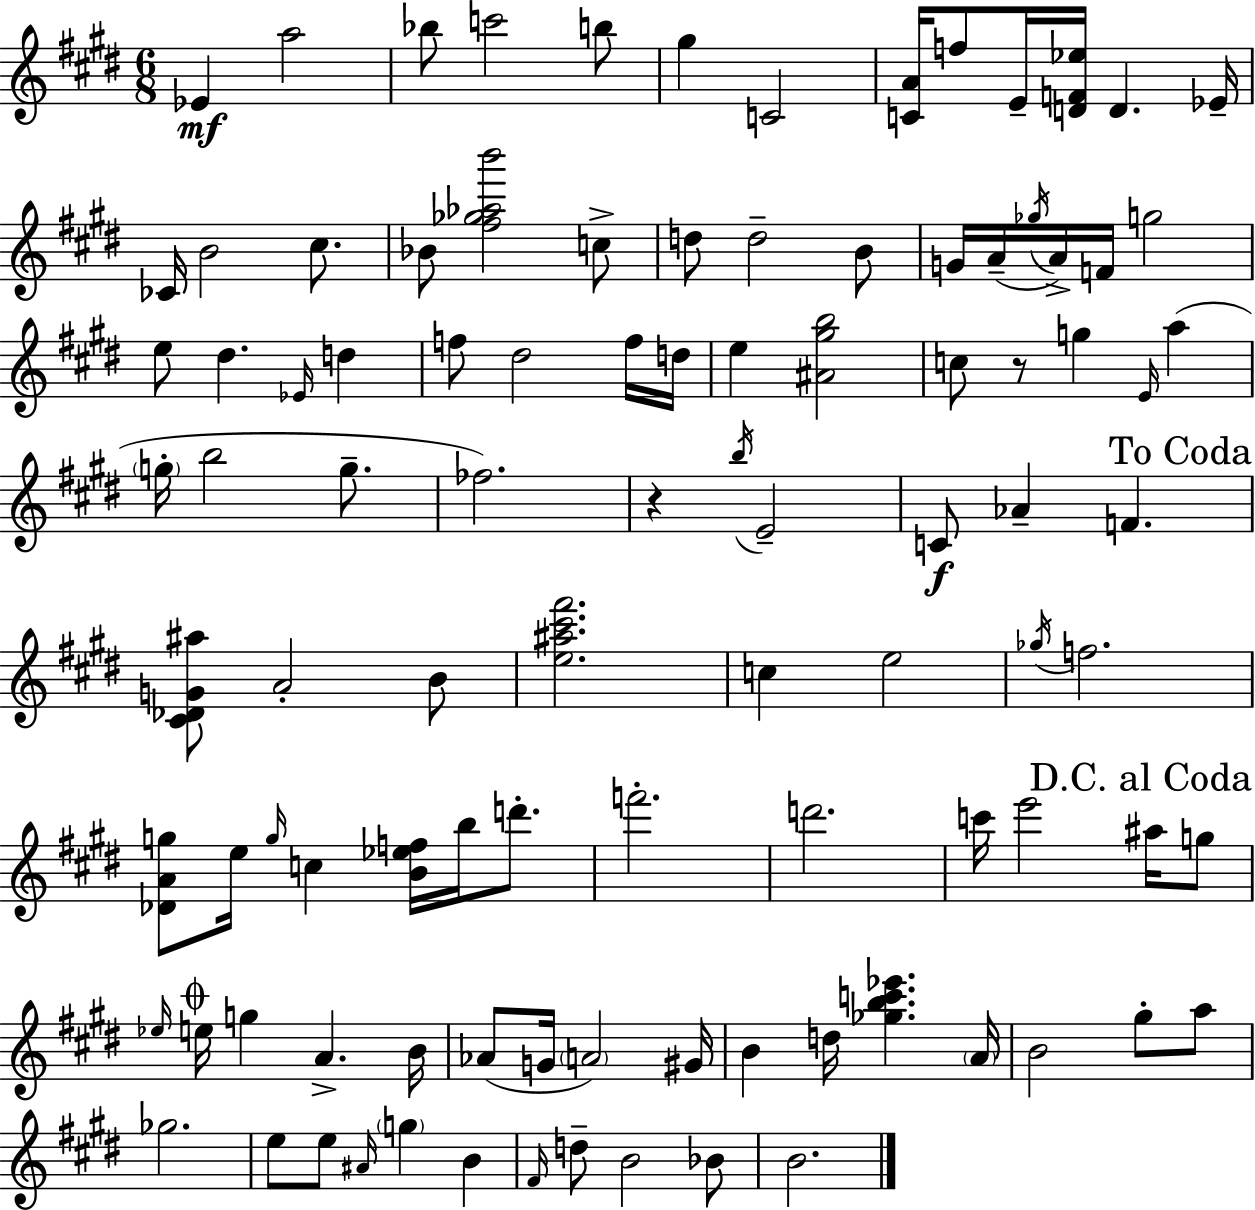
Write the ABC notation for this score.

X:1
T:
M:6/8
L:1/8
K:E
!mf!_E2 a4 | _b =c'4 =b | g2 =C4 | [=CA]/2 =f !tenuto!E/2 [=D=F_e]/2 =D3 !tenuto!_E/2 |
_C/2 B4 ^c3/2 | _B [f_g_a=b']4 !accent!=c | =d !tenuto!=d4 B | =G/2 (!tenuto!A/2 {/_g/2} !accent!A/2) =F/2 =g4 |
e d3 {_E/2} =d2 | =f d4 =f/2 =d/2 | e2 [^Agb]4 | =c z =g2 {E/2} (a2 |
.=g/2 b4 !tenuto!=g3/2 | _f6) | z2 {/b/2} !tenuto!E4 | !f!=C !tenuto!_A2 =F3 "^To Coda"|
[C_D=G^a] .=A4 B | [e^ac'f']6 | =c2 e4 | {/_g/2} =f6 |
[_DA=g] e/2 {=g/2} =c2 [B_e=f]/2 b/2 .=d'3/2 | .=f'6 | =d'6 | =c'/2 e'4 ^a/2 =g "^D.C. al Coda"|
{_e/2} !coda!=e/2 =g2 !accent!A3 B/2 | (_A =G/2 =A4) ^G/2 | B2 =d/2 [_gb=c'_e']3 A/2 | B4 .g a |
_g6 | e e {^A/2} =g2 B2 | {F/2} !tenuto!=d B4 _B | B6 |]